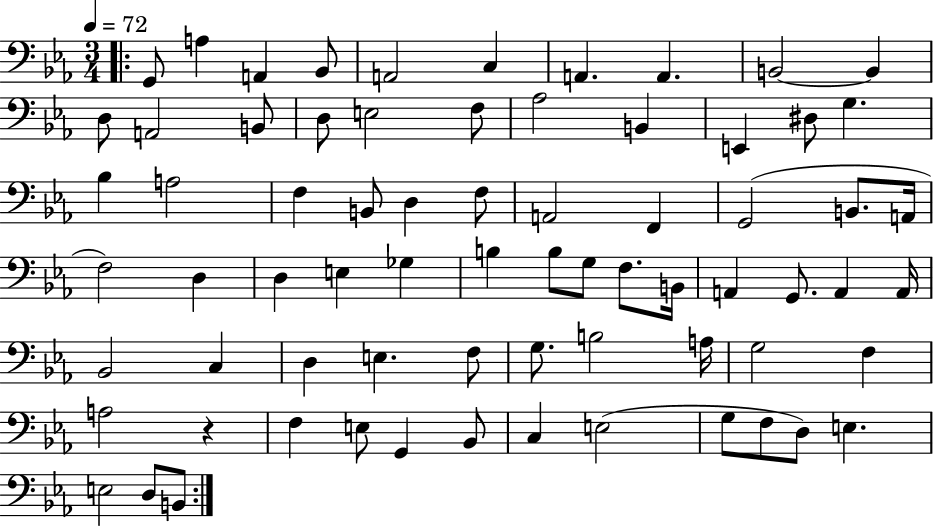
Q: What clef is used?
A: bass